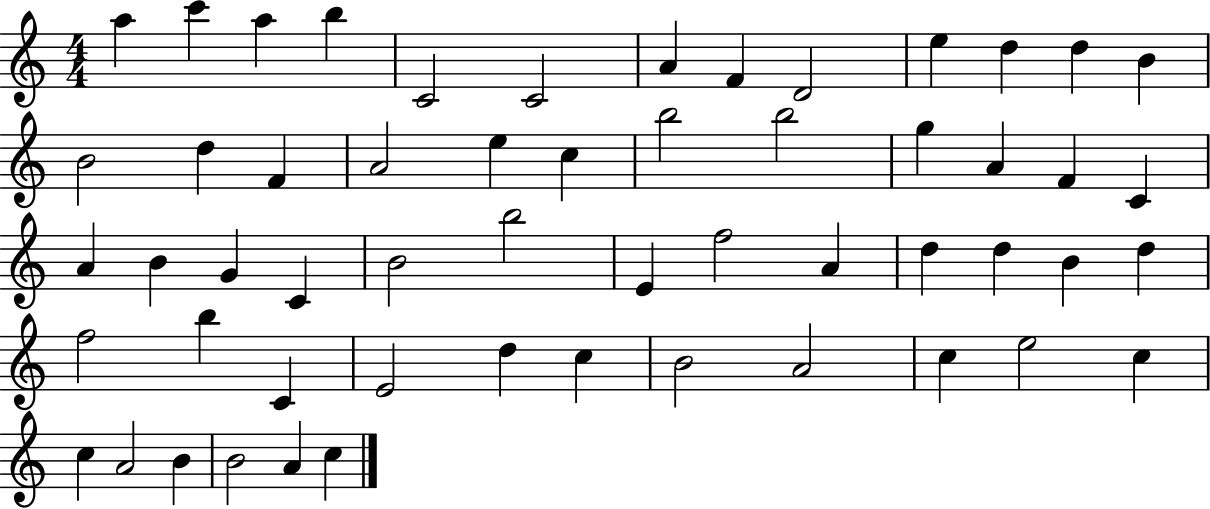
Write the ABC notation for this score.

X:1
T:
M:4/4
L:1/8
K:C
a2 c'2 a2 b2 | C4 C4 | A2 F2 D4 | e2 d2 d2 B2 |
B4 d2 F2 | A4 e2 c2 | b4 b4 | g2 A2 F2 C2 |
A2 B2 G2 C2 | B4 b4 | E2 f4 A2 | d2 d2 B2 d2 |
f4 b2 C2 | E4 d2 c2 | B4 A4 | c2 e4 c2 |
c2 A4 B2 | B4 A2 c2 |]